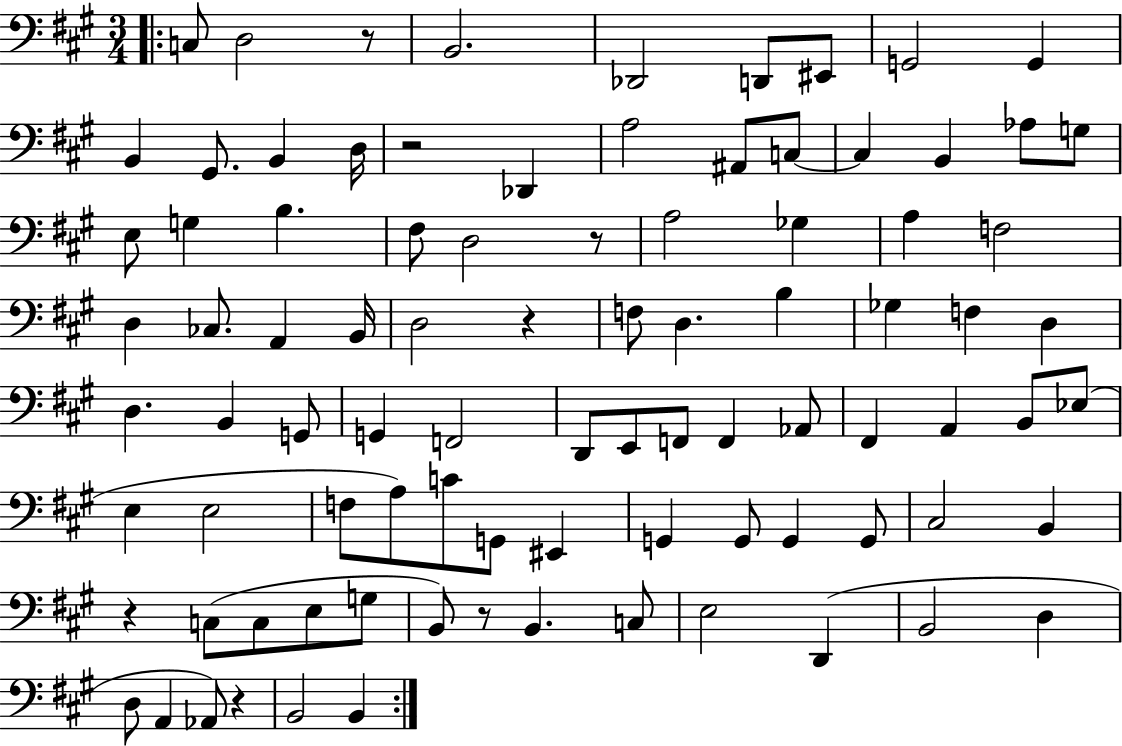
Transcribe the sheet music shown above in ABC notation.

X:1
T:
M:3/4
L:1/8
K:A clef=bass
|: =C, D,4 z | B,,6 | _D,,4 =D,, ^E,, | =G,,4 =G,,2 |
B,,2 G,,3/2 B,,2 D,/2 | z4 _D,,2 | A,4 ^A,, =C,- | =C,2 B,,2 _A, =G, |
E, =G,2 B,3 | F, D,4 z | A,4 _G,2 | A,2 =F,4 |
D,2 _C,3/2 A,,2 B,,/2 | D,4 z2 | =F, D,3 B,2 | _G,2 =F,2 D,2 |
D,3 B,,2 =G,, | =G,,2 =F,,4 | D,, E,, =F,, =F,,2 _A,, | F,,2 A,,2 B,, (_E, |
E,2 E,4 | =F, A,) =C =G,, ^E,,2 | =G,,2 =G,, =G,,2 =G,, | C,4 B,,2 |
z2 (=C, =C, E, =G, | B,,) z B,,3 =C, | E,4 (D,,2 | B,,4 D,2 |
D, A,,2 _A,,) z2 | B,,4 B,,2 :|